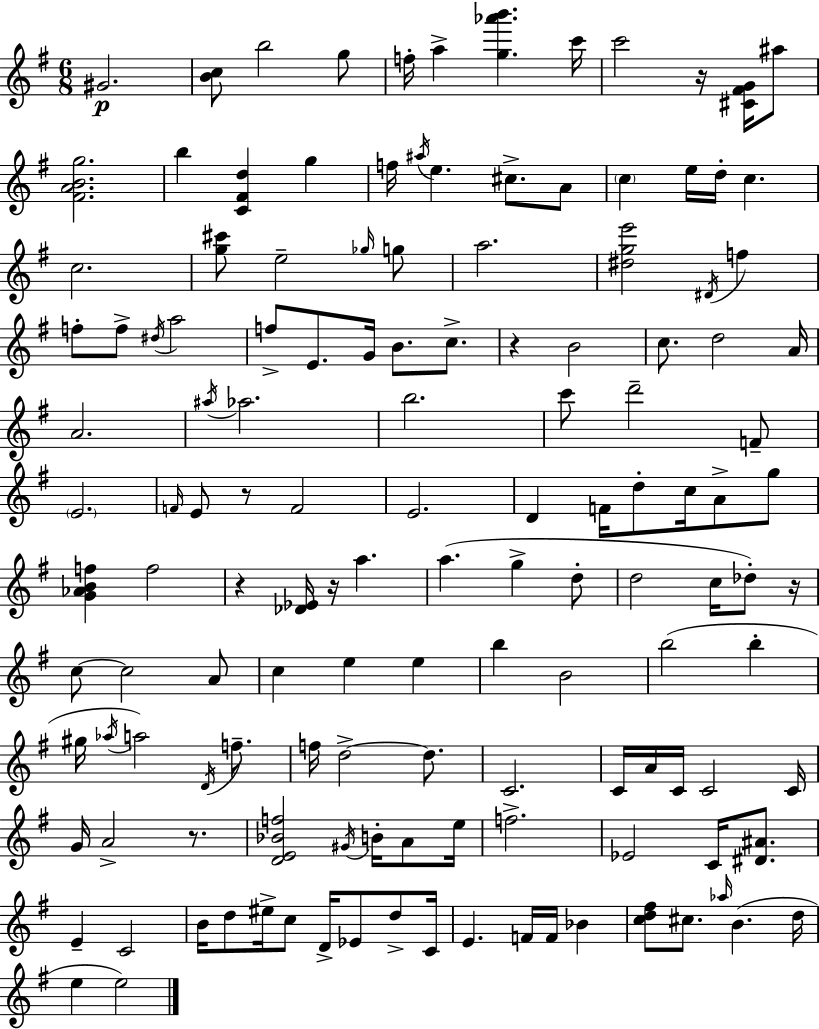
X:1
T:
M:6/8
L:1/8
K:Em
!p!^G6 | [Bc] b4 g | .=f/2 !accent!a2 [g_a'b']3 c'/2 | c'4 z/2 [^CFG]/2 ^a |
[FABg]6 | b2 [CFd]2 g2 | =f/2 {/^a/2} e3 !accent!^c3/2 =A | c2 e/2 .d/2 c3 |
c6 | [g^c'] !tenuto!e4 {_g/2} =g | a6 | [^dge']4 {/^D/2} =f2 |
.=f !accent!=f {/^d/2} a4 | !accent!=f E3/2 G/2 B3/2 !accent!c3/2 | z2 B4 | c3/2 d4 A/2 |
A6 | {/^a/2} _a6 | b6 | c' !tenuto!d'4 !tenuto!=F |
E6 | {=F/2} E z =F4 | E6 | D2 =F/2 .d c/2 !accent!A g |
[G_AB=f]2 =f4 | z2 [_D_E]/2 z/2 a3 | (a3 !accent!g2 .d | d4 c/2 ._d) z/2 |
c- c4 A | c2 e2 e2 | b2 B4 | (b4 .b2 |
^g/2 {/_a/2} =a4) {/D/2} !tenuto!=f3/2 | =f/2 !accent!d4- d3/2 | C6 | C/2 A/2 C/2 C4 C/2 |
G/2 !accent!A4 z3/2 | [DE_B=f]4 {/^G/2} .=B/2 A e/2 | !accent!=f6 | _E4 C/2 [^D^A]3/2 |
!tenuto!E2 C4 | B/2 d !accent!^e/2 c !accent!D/2 _E !accent!d C/2 | E3 =F/2 =F/2 _B2 | [cdf] ^c3/2 {_a/2} (B3 d/2 |
e2 e4) |]